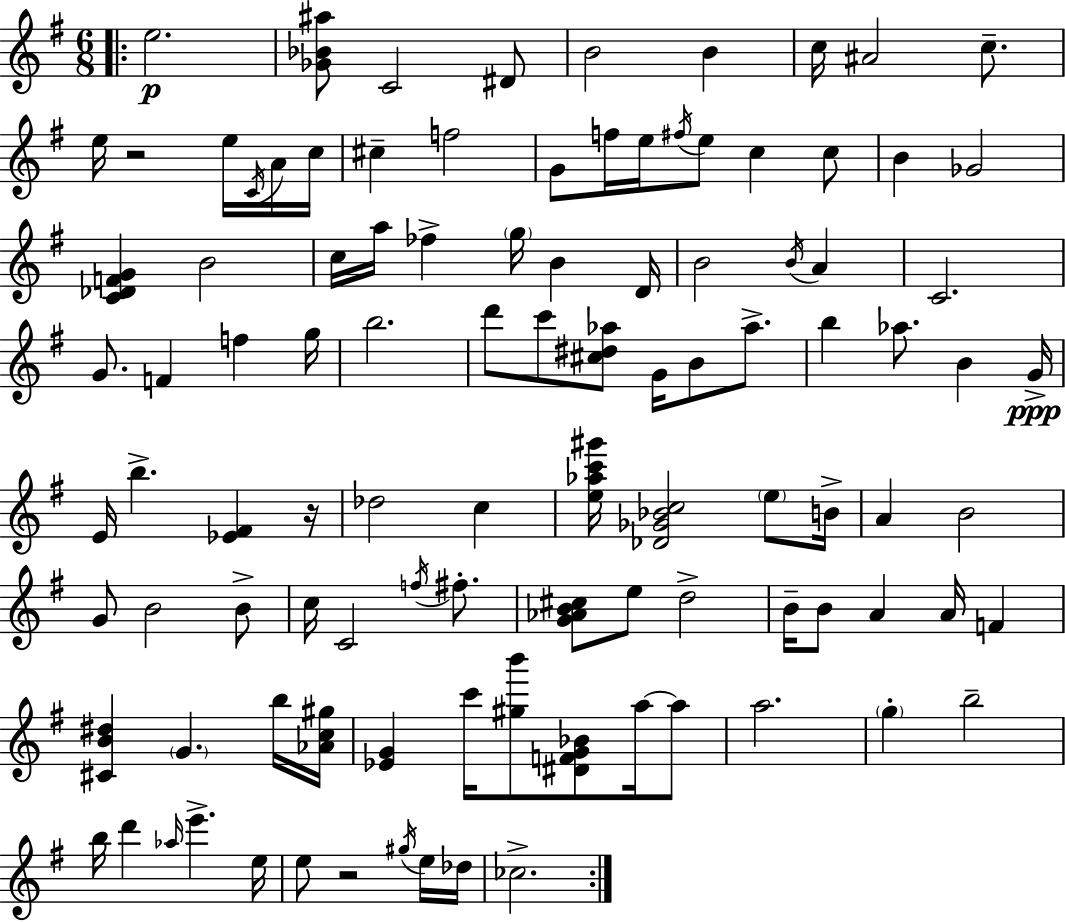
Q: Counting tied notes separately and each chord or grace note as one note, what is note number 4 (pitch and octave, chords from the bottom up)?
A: D#4